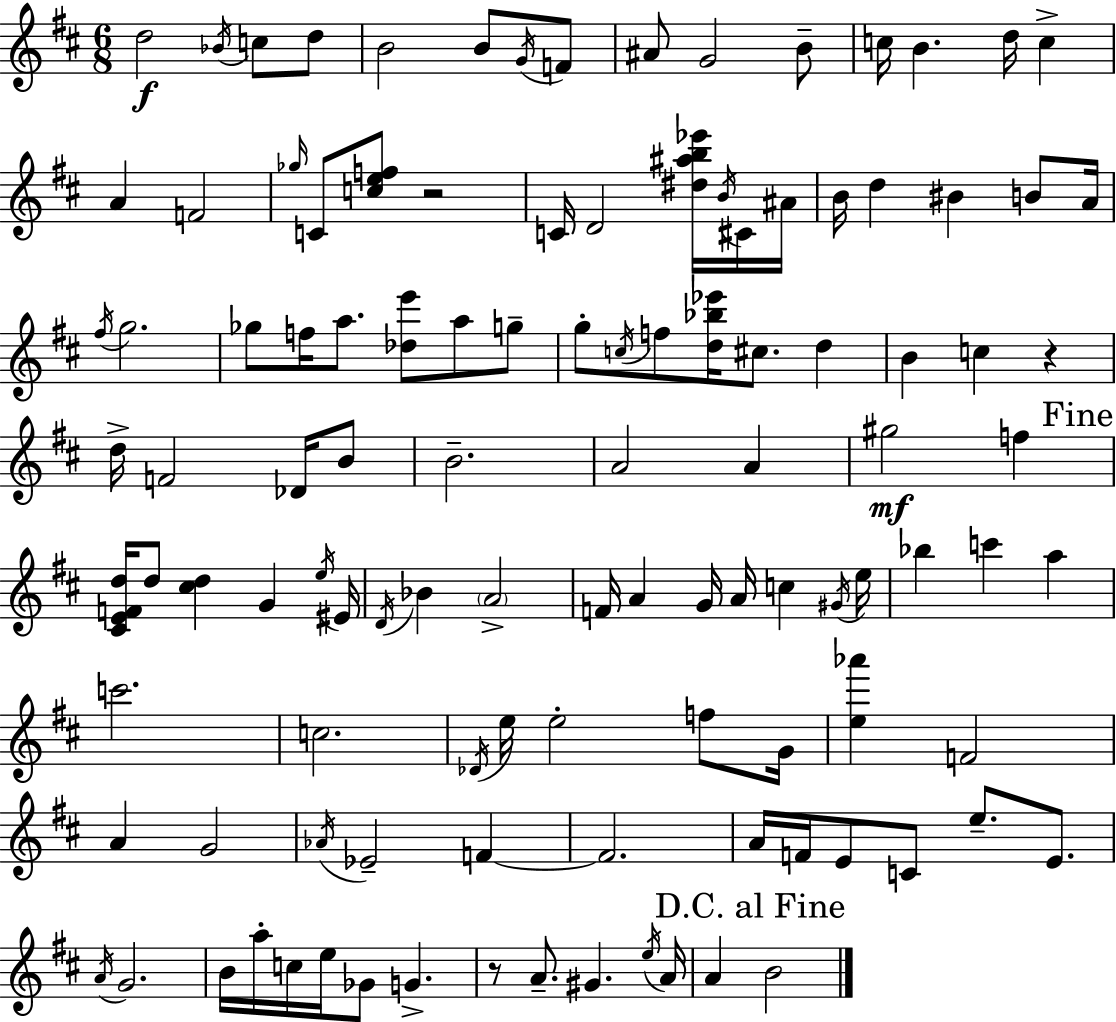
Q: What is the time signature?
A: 6/8